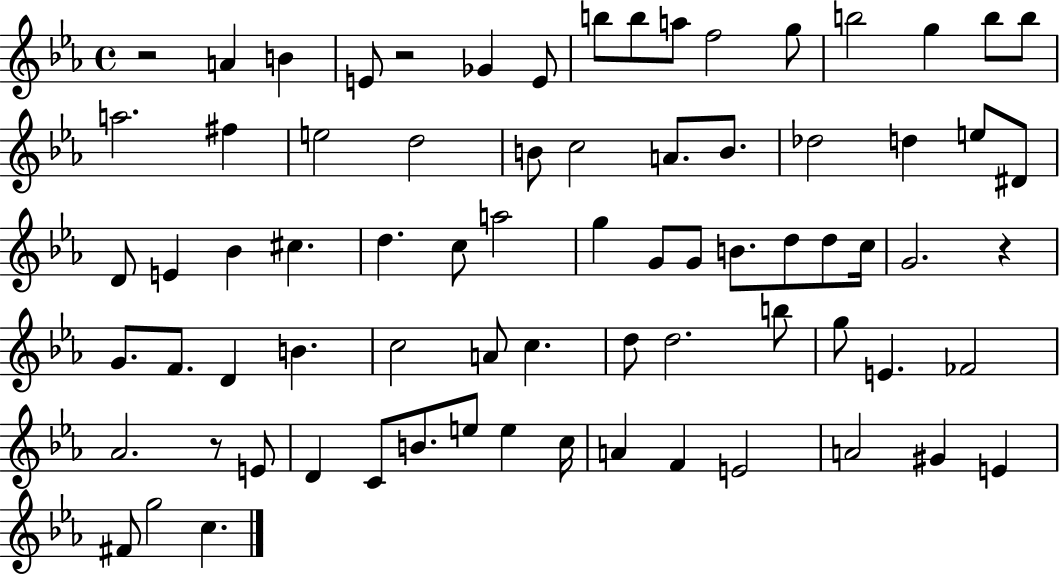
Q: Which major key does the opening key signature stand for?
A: Eb major